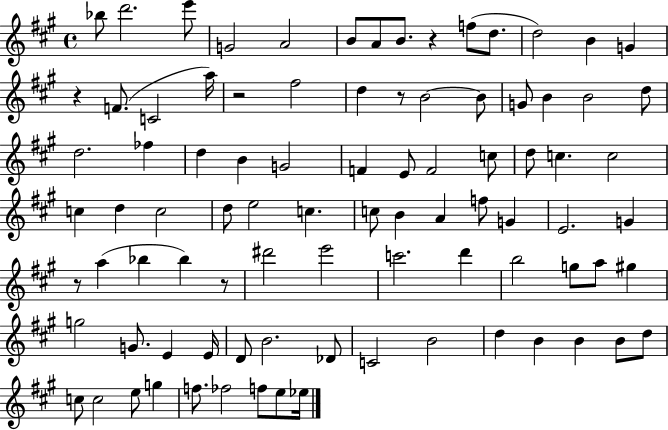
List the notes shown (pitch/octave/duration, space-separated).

Bb5/e D6/h. E6/e G4/h A4/h B4/e A4/e B4/e. R/q F5/e D5/e. D5/h B4/q G4/q R/q F4/e. C4/h A5/s R/h F#5/h D5/q R/e B4/h B4/e G4/e B4/q B4/h D5/e D5/h. Fb5/q D5/q B4/q G4/h F4/q E4/e F4/h C5/e D5/e C5/q. C5/h C5/q D5/q C5/h D5/e E5/h C5/q. C5/e B4/q A4/q F5/e G4/q E4/h. G4/q R/e A5/q Bb5/q Bb5/q R/e D#6/h E6/h C6/h. D6/q B5/h G5/e A5/e G#5/q G5/h G4/e. E4/q E4/s D4/e B4/h. Db4/e C4/h B4/h D5/q B4/q B4/q B4/e D5/e C5/e C5/h E5/e G5/q F5/e. Fb5/h F5/e E5/e Eb5/s